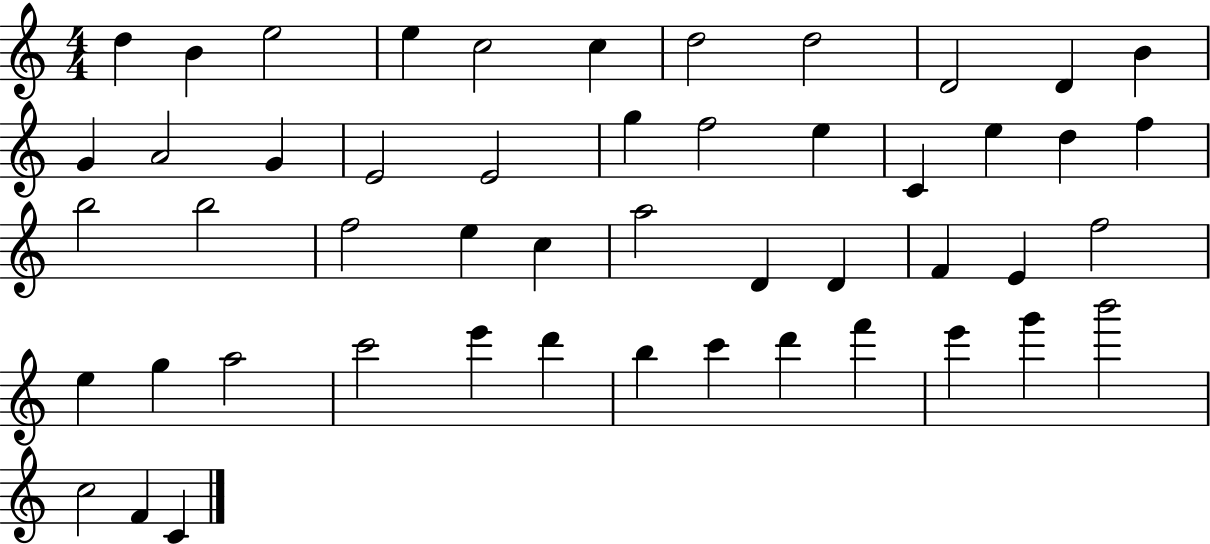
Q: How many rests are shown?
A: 0